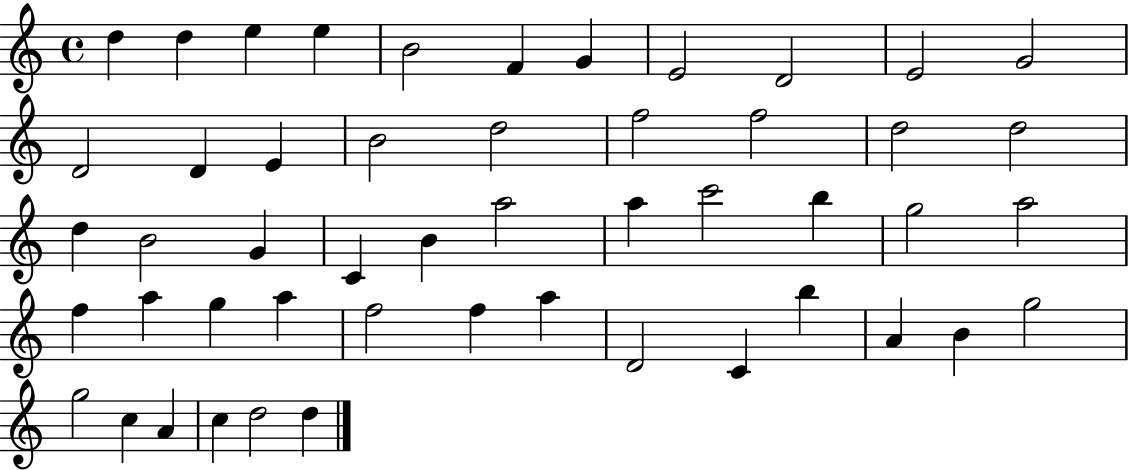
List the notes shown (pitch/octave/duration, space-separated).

D5/q D5/q E5/q E5/q B4/h F4/q G4/q E4/h D4/h E4/h G4/h D4/h D4/q E4/q B4/h D5/h F5/h F5/h D5/h D5/h D5/q B4/h G4/q C4/q B4/q A5/h A5/q C6/h B5/q G5/h A5/h F5/q A5/q G5/q A5/q F5/h F5/q A5/q D4/h C4/q B5/q A4/q B4/q G5/h G5/h C5/q A4/q C5/q D5/h D5/q